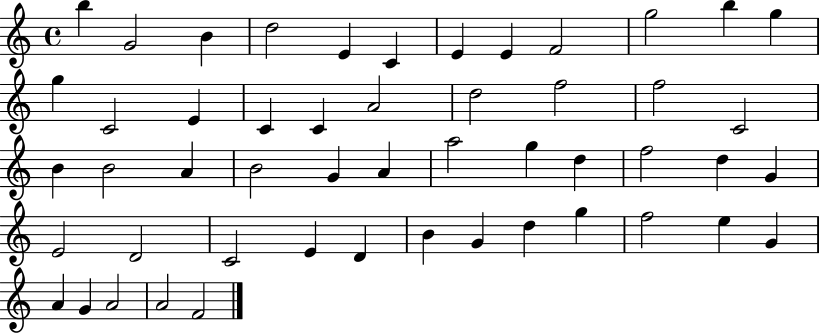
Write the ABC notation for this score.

X:1
T:
M:C
L:1/8
K:C
b2 G4 B2 | d4 E2 C2 | E2 E2 F4 | g4 b2 g2 |
g2 C4 E2 | C2 C2 A4 | d4 f4 | f4 C4 |
B2 B4 A2 | B4 G2 A2 | a4 g2 d2 | f4 d2 G2 |
E4 D4 | C4 E2 D2 | B2 G2 d2 g2 | f4 e2 G2 |
A2 G2 A4 | A4 F4 |]